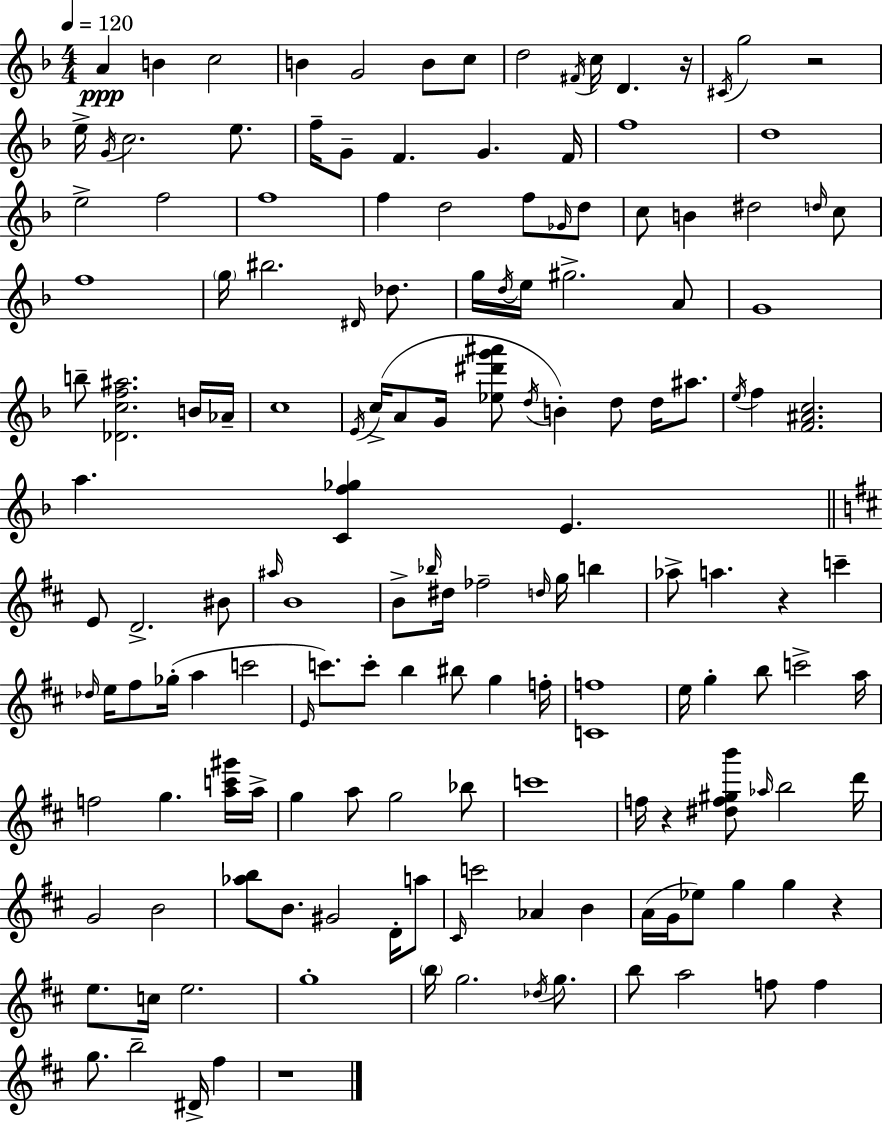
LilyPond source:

{
  \clef treble
  \numericTimeSignature
  \time 4/4
  \key f \major
  \tempo 4 = 120
  a'4\ppp b'4 c''2 | b'4 g'2 b'8 c''8 | d''2 \acciaccatura { fis'16 } c''16 d'4. r16 | \acciaccatura { cis'16 } g''2 r2 | \break e''16-> \acciaccatura { g'16 } c''2. e''8. | f''16-- g'8-- f'4. g'4. f'16 | f''1 | d''1 | \break e''2-> f''2 | f''1 | f''4 d''2 f''8 \grace { ges'16 } d''8 | c''8 b'4 dis''2 \grace { d''16 } c''8 | \break f''1 | \parenthesize g''16 bis''2. \grace { dis'16 } des''8. | g''16 \acciaccatura { d''16 } e''16 gis''2.-> a'8 | g'1 | \break b''8-- <des' c'' f'' ais''>2. b'16 aes'16-- | c''1 | \acciaccatura { e'16 } c''16->( a'8 g'16 <ees'' dis''' g''' ais'''>8 \acciaccatura { d''16 } b'4-.) d''8 d''16 ais''8. | \acciaccatura { e''16 } f''4 <f' ais' c''>2. | \break a''4. <c' f'' ges''>4 e'4. | \bar "||" \break \key d \major e'8 d'2.-> bis'8 | \grace { ais''16 } b'1 | b'8-> \grace { bes''16 } dis''16 fes''2-- \grace { d''16 } g''16 b''4 | aes''8-> a''4. r4 c'''4-- | \break \grace { des''16 } e''16 fis''8 ges''16-.( a''4 c'''2 | \grace { e'16 }) c'''8. c'''8-. b''4 bis''8 g''4 f''16-. | <c' f''>1 | e''16 g''4-. b''8 c'''2-> a''16 | \break f''2 g''4. <a'' c''' gis'''>16 a''16-> | g''4 a''8 g''2 bes''8 | c'''1 | f''16 r4 <dis'' f'' gis'' b'''>8 \grace { aes''16 } b''2 d'''16 | \break g'2 b'2 | <aes'' b''>8 b'8. gis'2 d'16-. a''8 | \grace { cis'16 } c'''2 aes'4 b'4 | a'16( g'16 ees''8) g''4 g''4 r4 | \break e''8. c''16 e''2. | g''1-. | \parenthesize b''16 g''2. \acciaccatura { des''16 } g''8. | b''8 a''2 f''8 f''4 | \break g''8. b''2-- dis'16-> fis''4 | r1 | \bar "|."
}